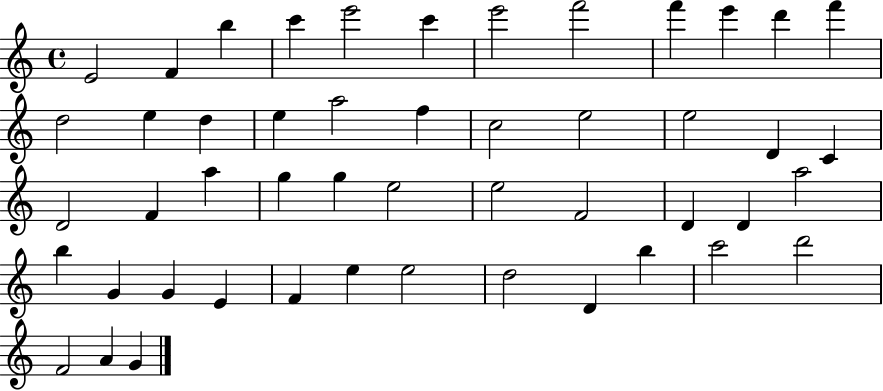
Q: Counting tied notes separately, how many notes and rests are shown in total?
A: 49